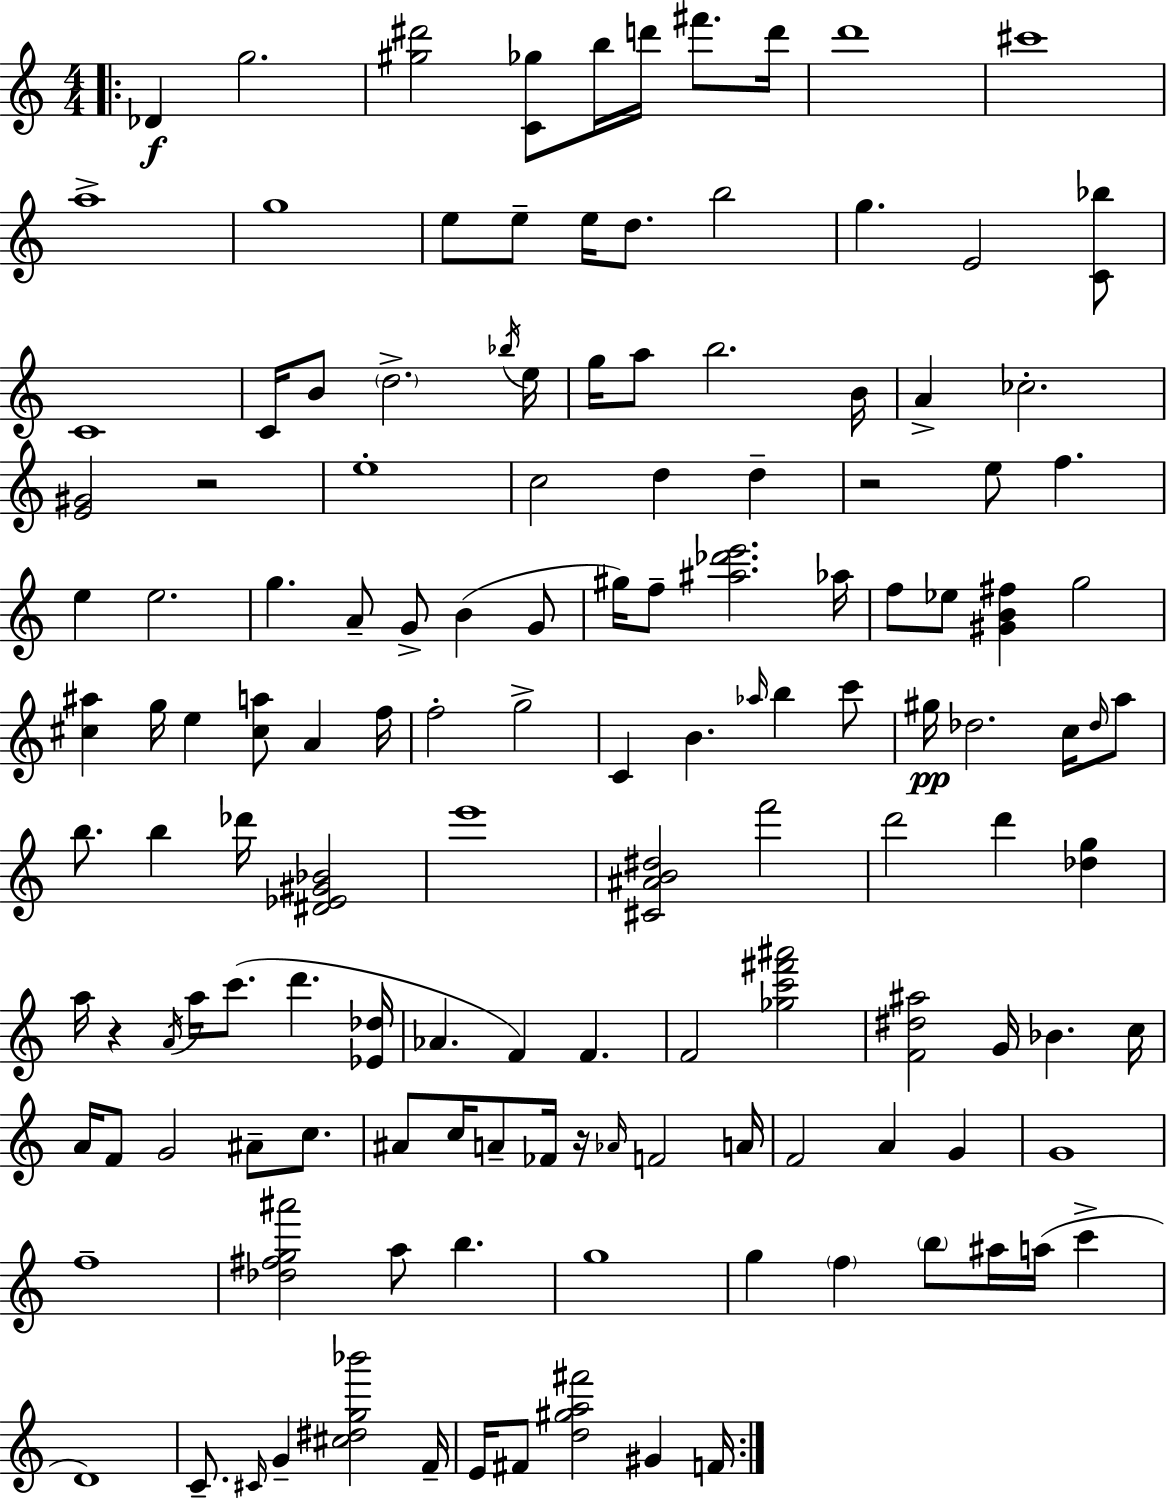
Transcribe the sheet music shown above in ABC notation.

X:1
T:
M:4/4
L:1/8
K:Am
|: !f!_D2 g6 | [^g^d']4 [C_g] b/2 =d'/2 ^f'3/2 =d'/2 | d'8 | ^c'8 |
!accent!a8 | g8 | e !tenuto!e e/2 d3/2 b4 | g3 E4 [C_b] |
C8 | C/2 B !accent!d6 {/_b/2} e/2 | g/2 a b6 B/2 | !accent!A2 ._c6 |
[E^G]4 z4 | .e8 | c4 d2 !tenuto!d2 | z4 e f3 |
e2 e6 | g3 !tenuto!A !accent!G (B2 G | ^g/2) !tenuto!f [^a_d'e']6 _a/2 | f _e [^GB^f]2 =g4 |
[^c^a]2 g/2 e2 [^c=a] =A2 f/2 | .f4 !accent!g4 | C2 B3 {_a/2} b2 c' | !pp!^g/2 _d6 c/2 {_d/2} a |
b3/2 b2 _d'/2 [^D_E^G_B]4 | e'8 | [^C^AB^d]4 f'4 | d'4 d'2 [_dg]2 |
a/2 z2 {/A/2} a/2 (c'3/2 d'3 [_E_d]/2 | _A3 F2) F3 | F4 [_gc'^f'^a']4 | [F^d^a]4 G/2 _B3 c/2 |
A/2 F G4 !tenuto!^A c3/2 | ^A c/2 !tenuto!=A _F/2 z/2 {_A/2} =F4 =A/2 | F4 A2 G2 | G8 |
!tenuto!f8 | [_d^fg^a']4 =a b3 | g8 | g2 f2 b ^a/2 (=a/2 !accent!c'2 |
D8) | !tenuto!C3/2 {^C/2} !tenuto!G2 [^c^dg_b']4 !tenuto!F/2 | E/2 ^F [d^ga^f']4 ^G2 =F/2 :|